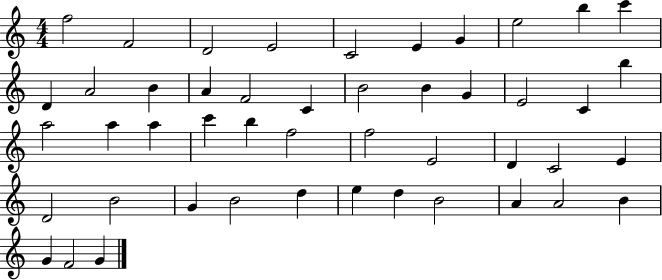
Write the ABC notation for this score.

X:1
T:
M:4/4
L:1/8
K:C
f4 F4 | D4 E4 | C4 E2 G2 | e4 b2 c'2 |
D2 A4 B2 | A2 F4 C2 | B4 B2 G2 | E4 C2 b2 |
a4 a2 a2 | c'2 b2 f4 | f4 E4 | D2 C4 E2 |
D4 B4 | G2 B4 d2 | e2 d2 B4 | A2 A4 B2 |
G2 F4 G2 |]